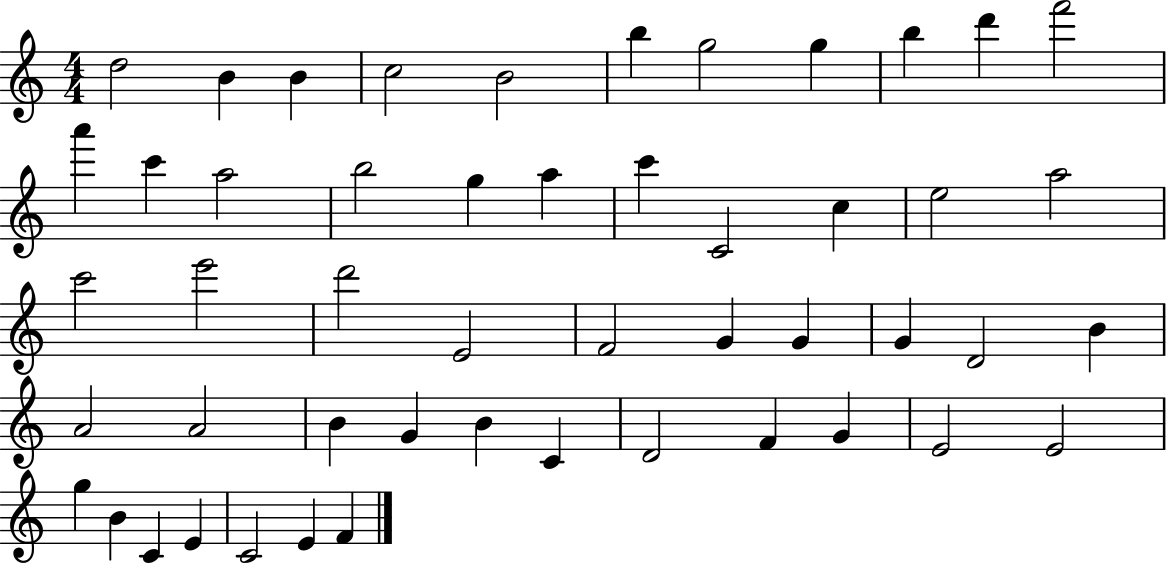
D5/h B4/q B4/q C5/h B4/h B5/q G5/h G5/q B5/q D6/q F6/h A6/q C6/q A5/h B5/h G5/q A5/q C6/q C4/h C5/q E5/h A5/h C6/h E6/h D6/h E4/h F4/h G4/q G4/q G4/q D4/h B4/q A4/h A4/h B4/q G4/q B4/q C4/q D4/h F4/q G4/q E4/h E4/h G5/q B4/q C4/q E4/q C4/h E4/q F4/q